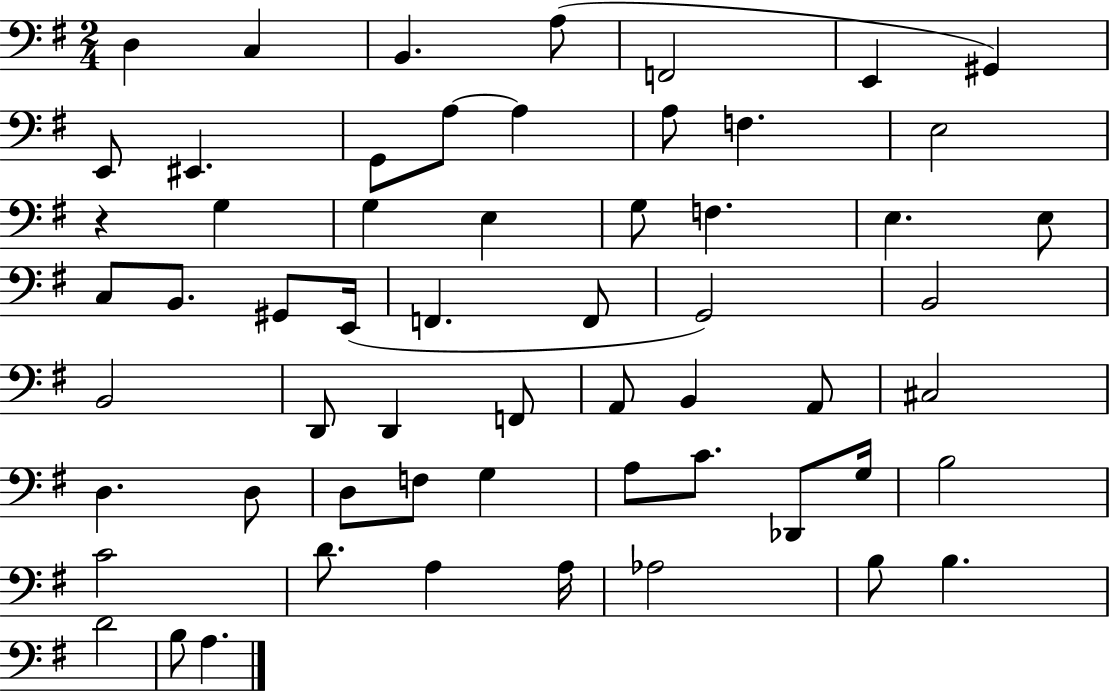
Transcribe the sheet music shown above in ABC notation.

X:1
T:
M:2/4
L:1/8
K:G clef=bass
D,2 C,2 | B,,3 (A, | =F,,4 | E,,2 ^G,,2) |
E,, ^E,,3 | G,, A,- A,2 | A, =F,3 | E,4 |
z2 G,2 | G,2 E,2 | G, =F,3 | E,3 E, |
C, B,,3/2 ^G,, (E,,/2 | =F,,3 =F,, | G,,4) | B,,4 |
B,,4 | D,, D,,2 =F,, | A,, B,,2 A,, | ^C,4 |
D,3 D, | D, =F, G,2 | A, C3/2 _D,, G,/2 | B,4 |
C4 | D3/2 A,2 A,/2 | _A,4 | B, B,3 |
D4 | B, A,3 |]